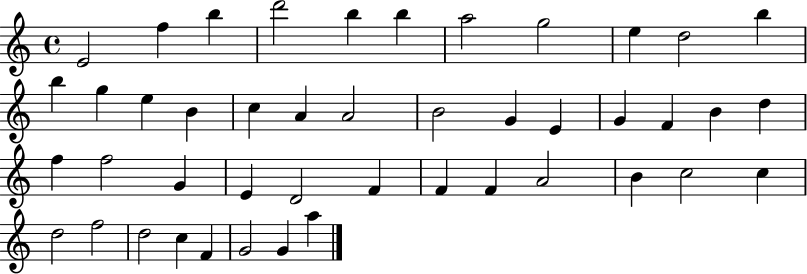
{
  \clef treble
  \time 4/4
  \defaultTimeSignature
  \key c \major
  e'2 f''4 b''4 | d'''2 b''4 b''4 | a''2 g''2 | e''4 d''2 b''4 | \break b''4 g''4 e''4 b'4 | c''4 a'4 a'2 | b'2 g'4 e'4 | g'4 f'4 b'4 d''4 | \break f''4 f''2 g'4 | e'4 d'2 f'4 | f'4 f'4 a'2 | b'4 c''2 c''4 | \break d''2 f''2 | d''2 c''4 f'4 | g'2 g'4 a''4 | \bar "|."
}